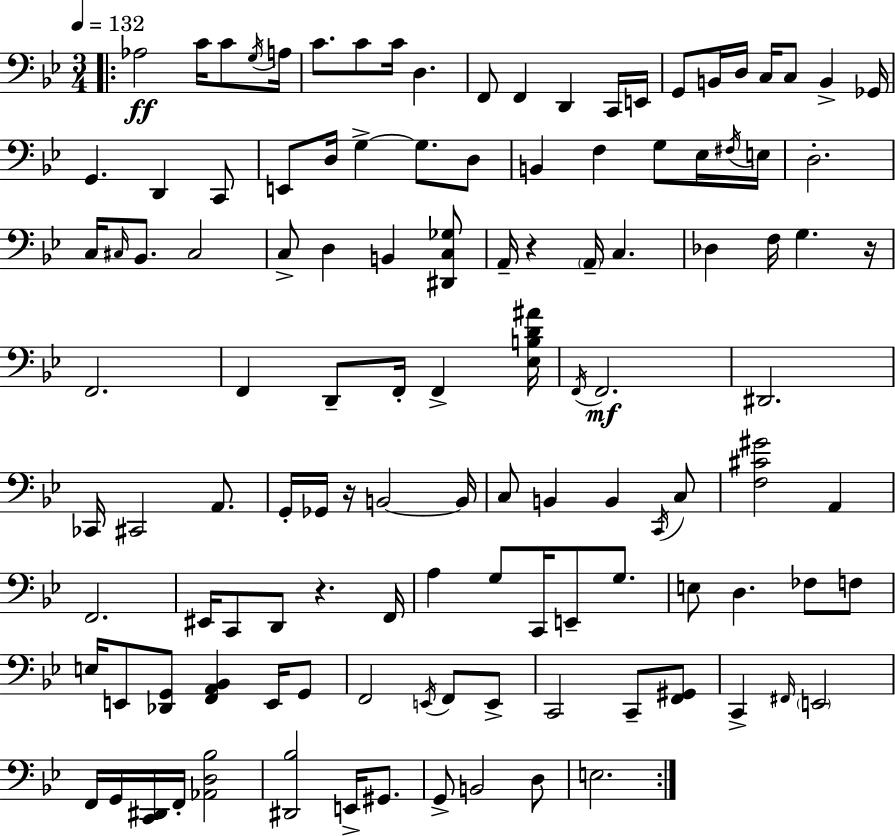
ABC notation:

X:1
T:
M:3/4
L:1/8
Q:1/4=132
K:Gm clef=bass
|: !ff!_A,4 C/2 C {/G,/2} =A,/2 | C3/2 C C/2 D,3 | F,, F,,2 D,,2 C,,/2 =E,,/2 | G,, =B,,/2 D,/2 C,/2 C, !accent!=B,,2 _G,,/2 |
G,,3 D,,2 C,, | =E,, D,/2 !accent!G,2- G,3/2 D, | =B,,2 F,2 G, E,/2 {/^F,/2} =E,/2 | .D,6 |
C,/2 {^C,/2} B,,3/2 ^C,4 | !accent!C, D,2 =B,,2 [^D,,C,_G,] | !tenuto!A,,/2 z2 !tenuto!A,,/2 C,3 | _D,2 F,/2 G,3 z/2 |
F,,6 | F,,2 !tenuto!D,, .F,,/2 !accent!F,,2 [E,=B,D^A]/2 | {/F,,/2} !mf!F,,6 | ^D,,6 |
_C,,/2 ^C,,4 A,,3/2 | .G,,/2 _G,,/2 z/2 =B,,4- =B,,/2 | C, =B,,2 =B,,2 {/C,,/2} C, | [F,^C^G]4 A,,2 |
F,,6 | ^E,,/2 C,, D,, z3 F,,/2 | A,2 G, C,,/2 !tenuto!=E,, G,3/2 | =E, D,3 _F, =F, |
=E,/2 =E,, [_D,,G,,] [F,,A,,B,,]2 =E,,/2 G,, | F,,4 {/=E,,/2} F,, !accent!=E,, | C,,4 !tenuto!C,, [F,,^G,,] | !accent!C,,2 {^F,,/2} =E,,4 |
F,,/2 G,,/2 [C,,^D,,]/2 .F,,/2 [_A,,=D,B,]4 | [^D,,B,]4 !accent!=E,,/2 ^G,,3/2 | !accent!G,, =B,,4 D, | =E,6 :|